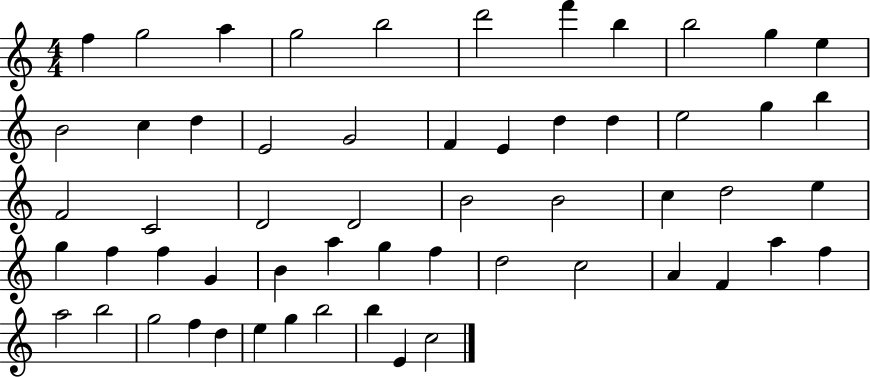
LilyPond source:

{
  \clef treble
  \numericTimeSignature
  \time 4/4
  \key c \major
  f''4 g''2 a''4 | g''2 b''2 | d'''2 f'''4 b''4 | b''2 g''4 e''4 | \break b'2 c''4 d''4 | e'2 g'2 | f'4 e'4 d''4 d''4 | e''2 g''4 b''4 | \break f'2 c'2 | d'2 d'2 | b'2 b'2 | c''4 d''2 e''4 | \break g''4 f''4 f''4 g'4 | b'4 a''4 g''4 f''4 | d''2 c''2 | a'4 f'4 a''4 f''4 | \break a''2 b''2 | g''2 f''4 d''4 | e''4 g''4 b''2 | b''4 e'4 c''2 | \break \bar "|."
}